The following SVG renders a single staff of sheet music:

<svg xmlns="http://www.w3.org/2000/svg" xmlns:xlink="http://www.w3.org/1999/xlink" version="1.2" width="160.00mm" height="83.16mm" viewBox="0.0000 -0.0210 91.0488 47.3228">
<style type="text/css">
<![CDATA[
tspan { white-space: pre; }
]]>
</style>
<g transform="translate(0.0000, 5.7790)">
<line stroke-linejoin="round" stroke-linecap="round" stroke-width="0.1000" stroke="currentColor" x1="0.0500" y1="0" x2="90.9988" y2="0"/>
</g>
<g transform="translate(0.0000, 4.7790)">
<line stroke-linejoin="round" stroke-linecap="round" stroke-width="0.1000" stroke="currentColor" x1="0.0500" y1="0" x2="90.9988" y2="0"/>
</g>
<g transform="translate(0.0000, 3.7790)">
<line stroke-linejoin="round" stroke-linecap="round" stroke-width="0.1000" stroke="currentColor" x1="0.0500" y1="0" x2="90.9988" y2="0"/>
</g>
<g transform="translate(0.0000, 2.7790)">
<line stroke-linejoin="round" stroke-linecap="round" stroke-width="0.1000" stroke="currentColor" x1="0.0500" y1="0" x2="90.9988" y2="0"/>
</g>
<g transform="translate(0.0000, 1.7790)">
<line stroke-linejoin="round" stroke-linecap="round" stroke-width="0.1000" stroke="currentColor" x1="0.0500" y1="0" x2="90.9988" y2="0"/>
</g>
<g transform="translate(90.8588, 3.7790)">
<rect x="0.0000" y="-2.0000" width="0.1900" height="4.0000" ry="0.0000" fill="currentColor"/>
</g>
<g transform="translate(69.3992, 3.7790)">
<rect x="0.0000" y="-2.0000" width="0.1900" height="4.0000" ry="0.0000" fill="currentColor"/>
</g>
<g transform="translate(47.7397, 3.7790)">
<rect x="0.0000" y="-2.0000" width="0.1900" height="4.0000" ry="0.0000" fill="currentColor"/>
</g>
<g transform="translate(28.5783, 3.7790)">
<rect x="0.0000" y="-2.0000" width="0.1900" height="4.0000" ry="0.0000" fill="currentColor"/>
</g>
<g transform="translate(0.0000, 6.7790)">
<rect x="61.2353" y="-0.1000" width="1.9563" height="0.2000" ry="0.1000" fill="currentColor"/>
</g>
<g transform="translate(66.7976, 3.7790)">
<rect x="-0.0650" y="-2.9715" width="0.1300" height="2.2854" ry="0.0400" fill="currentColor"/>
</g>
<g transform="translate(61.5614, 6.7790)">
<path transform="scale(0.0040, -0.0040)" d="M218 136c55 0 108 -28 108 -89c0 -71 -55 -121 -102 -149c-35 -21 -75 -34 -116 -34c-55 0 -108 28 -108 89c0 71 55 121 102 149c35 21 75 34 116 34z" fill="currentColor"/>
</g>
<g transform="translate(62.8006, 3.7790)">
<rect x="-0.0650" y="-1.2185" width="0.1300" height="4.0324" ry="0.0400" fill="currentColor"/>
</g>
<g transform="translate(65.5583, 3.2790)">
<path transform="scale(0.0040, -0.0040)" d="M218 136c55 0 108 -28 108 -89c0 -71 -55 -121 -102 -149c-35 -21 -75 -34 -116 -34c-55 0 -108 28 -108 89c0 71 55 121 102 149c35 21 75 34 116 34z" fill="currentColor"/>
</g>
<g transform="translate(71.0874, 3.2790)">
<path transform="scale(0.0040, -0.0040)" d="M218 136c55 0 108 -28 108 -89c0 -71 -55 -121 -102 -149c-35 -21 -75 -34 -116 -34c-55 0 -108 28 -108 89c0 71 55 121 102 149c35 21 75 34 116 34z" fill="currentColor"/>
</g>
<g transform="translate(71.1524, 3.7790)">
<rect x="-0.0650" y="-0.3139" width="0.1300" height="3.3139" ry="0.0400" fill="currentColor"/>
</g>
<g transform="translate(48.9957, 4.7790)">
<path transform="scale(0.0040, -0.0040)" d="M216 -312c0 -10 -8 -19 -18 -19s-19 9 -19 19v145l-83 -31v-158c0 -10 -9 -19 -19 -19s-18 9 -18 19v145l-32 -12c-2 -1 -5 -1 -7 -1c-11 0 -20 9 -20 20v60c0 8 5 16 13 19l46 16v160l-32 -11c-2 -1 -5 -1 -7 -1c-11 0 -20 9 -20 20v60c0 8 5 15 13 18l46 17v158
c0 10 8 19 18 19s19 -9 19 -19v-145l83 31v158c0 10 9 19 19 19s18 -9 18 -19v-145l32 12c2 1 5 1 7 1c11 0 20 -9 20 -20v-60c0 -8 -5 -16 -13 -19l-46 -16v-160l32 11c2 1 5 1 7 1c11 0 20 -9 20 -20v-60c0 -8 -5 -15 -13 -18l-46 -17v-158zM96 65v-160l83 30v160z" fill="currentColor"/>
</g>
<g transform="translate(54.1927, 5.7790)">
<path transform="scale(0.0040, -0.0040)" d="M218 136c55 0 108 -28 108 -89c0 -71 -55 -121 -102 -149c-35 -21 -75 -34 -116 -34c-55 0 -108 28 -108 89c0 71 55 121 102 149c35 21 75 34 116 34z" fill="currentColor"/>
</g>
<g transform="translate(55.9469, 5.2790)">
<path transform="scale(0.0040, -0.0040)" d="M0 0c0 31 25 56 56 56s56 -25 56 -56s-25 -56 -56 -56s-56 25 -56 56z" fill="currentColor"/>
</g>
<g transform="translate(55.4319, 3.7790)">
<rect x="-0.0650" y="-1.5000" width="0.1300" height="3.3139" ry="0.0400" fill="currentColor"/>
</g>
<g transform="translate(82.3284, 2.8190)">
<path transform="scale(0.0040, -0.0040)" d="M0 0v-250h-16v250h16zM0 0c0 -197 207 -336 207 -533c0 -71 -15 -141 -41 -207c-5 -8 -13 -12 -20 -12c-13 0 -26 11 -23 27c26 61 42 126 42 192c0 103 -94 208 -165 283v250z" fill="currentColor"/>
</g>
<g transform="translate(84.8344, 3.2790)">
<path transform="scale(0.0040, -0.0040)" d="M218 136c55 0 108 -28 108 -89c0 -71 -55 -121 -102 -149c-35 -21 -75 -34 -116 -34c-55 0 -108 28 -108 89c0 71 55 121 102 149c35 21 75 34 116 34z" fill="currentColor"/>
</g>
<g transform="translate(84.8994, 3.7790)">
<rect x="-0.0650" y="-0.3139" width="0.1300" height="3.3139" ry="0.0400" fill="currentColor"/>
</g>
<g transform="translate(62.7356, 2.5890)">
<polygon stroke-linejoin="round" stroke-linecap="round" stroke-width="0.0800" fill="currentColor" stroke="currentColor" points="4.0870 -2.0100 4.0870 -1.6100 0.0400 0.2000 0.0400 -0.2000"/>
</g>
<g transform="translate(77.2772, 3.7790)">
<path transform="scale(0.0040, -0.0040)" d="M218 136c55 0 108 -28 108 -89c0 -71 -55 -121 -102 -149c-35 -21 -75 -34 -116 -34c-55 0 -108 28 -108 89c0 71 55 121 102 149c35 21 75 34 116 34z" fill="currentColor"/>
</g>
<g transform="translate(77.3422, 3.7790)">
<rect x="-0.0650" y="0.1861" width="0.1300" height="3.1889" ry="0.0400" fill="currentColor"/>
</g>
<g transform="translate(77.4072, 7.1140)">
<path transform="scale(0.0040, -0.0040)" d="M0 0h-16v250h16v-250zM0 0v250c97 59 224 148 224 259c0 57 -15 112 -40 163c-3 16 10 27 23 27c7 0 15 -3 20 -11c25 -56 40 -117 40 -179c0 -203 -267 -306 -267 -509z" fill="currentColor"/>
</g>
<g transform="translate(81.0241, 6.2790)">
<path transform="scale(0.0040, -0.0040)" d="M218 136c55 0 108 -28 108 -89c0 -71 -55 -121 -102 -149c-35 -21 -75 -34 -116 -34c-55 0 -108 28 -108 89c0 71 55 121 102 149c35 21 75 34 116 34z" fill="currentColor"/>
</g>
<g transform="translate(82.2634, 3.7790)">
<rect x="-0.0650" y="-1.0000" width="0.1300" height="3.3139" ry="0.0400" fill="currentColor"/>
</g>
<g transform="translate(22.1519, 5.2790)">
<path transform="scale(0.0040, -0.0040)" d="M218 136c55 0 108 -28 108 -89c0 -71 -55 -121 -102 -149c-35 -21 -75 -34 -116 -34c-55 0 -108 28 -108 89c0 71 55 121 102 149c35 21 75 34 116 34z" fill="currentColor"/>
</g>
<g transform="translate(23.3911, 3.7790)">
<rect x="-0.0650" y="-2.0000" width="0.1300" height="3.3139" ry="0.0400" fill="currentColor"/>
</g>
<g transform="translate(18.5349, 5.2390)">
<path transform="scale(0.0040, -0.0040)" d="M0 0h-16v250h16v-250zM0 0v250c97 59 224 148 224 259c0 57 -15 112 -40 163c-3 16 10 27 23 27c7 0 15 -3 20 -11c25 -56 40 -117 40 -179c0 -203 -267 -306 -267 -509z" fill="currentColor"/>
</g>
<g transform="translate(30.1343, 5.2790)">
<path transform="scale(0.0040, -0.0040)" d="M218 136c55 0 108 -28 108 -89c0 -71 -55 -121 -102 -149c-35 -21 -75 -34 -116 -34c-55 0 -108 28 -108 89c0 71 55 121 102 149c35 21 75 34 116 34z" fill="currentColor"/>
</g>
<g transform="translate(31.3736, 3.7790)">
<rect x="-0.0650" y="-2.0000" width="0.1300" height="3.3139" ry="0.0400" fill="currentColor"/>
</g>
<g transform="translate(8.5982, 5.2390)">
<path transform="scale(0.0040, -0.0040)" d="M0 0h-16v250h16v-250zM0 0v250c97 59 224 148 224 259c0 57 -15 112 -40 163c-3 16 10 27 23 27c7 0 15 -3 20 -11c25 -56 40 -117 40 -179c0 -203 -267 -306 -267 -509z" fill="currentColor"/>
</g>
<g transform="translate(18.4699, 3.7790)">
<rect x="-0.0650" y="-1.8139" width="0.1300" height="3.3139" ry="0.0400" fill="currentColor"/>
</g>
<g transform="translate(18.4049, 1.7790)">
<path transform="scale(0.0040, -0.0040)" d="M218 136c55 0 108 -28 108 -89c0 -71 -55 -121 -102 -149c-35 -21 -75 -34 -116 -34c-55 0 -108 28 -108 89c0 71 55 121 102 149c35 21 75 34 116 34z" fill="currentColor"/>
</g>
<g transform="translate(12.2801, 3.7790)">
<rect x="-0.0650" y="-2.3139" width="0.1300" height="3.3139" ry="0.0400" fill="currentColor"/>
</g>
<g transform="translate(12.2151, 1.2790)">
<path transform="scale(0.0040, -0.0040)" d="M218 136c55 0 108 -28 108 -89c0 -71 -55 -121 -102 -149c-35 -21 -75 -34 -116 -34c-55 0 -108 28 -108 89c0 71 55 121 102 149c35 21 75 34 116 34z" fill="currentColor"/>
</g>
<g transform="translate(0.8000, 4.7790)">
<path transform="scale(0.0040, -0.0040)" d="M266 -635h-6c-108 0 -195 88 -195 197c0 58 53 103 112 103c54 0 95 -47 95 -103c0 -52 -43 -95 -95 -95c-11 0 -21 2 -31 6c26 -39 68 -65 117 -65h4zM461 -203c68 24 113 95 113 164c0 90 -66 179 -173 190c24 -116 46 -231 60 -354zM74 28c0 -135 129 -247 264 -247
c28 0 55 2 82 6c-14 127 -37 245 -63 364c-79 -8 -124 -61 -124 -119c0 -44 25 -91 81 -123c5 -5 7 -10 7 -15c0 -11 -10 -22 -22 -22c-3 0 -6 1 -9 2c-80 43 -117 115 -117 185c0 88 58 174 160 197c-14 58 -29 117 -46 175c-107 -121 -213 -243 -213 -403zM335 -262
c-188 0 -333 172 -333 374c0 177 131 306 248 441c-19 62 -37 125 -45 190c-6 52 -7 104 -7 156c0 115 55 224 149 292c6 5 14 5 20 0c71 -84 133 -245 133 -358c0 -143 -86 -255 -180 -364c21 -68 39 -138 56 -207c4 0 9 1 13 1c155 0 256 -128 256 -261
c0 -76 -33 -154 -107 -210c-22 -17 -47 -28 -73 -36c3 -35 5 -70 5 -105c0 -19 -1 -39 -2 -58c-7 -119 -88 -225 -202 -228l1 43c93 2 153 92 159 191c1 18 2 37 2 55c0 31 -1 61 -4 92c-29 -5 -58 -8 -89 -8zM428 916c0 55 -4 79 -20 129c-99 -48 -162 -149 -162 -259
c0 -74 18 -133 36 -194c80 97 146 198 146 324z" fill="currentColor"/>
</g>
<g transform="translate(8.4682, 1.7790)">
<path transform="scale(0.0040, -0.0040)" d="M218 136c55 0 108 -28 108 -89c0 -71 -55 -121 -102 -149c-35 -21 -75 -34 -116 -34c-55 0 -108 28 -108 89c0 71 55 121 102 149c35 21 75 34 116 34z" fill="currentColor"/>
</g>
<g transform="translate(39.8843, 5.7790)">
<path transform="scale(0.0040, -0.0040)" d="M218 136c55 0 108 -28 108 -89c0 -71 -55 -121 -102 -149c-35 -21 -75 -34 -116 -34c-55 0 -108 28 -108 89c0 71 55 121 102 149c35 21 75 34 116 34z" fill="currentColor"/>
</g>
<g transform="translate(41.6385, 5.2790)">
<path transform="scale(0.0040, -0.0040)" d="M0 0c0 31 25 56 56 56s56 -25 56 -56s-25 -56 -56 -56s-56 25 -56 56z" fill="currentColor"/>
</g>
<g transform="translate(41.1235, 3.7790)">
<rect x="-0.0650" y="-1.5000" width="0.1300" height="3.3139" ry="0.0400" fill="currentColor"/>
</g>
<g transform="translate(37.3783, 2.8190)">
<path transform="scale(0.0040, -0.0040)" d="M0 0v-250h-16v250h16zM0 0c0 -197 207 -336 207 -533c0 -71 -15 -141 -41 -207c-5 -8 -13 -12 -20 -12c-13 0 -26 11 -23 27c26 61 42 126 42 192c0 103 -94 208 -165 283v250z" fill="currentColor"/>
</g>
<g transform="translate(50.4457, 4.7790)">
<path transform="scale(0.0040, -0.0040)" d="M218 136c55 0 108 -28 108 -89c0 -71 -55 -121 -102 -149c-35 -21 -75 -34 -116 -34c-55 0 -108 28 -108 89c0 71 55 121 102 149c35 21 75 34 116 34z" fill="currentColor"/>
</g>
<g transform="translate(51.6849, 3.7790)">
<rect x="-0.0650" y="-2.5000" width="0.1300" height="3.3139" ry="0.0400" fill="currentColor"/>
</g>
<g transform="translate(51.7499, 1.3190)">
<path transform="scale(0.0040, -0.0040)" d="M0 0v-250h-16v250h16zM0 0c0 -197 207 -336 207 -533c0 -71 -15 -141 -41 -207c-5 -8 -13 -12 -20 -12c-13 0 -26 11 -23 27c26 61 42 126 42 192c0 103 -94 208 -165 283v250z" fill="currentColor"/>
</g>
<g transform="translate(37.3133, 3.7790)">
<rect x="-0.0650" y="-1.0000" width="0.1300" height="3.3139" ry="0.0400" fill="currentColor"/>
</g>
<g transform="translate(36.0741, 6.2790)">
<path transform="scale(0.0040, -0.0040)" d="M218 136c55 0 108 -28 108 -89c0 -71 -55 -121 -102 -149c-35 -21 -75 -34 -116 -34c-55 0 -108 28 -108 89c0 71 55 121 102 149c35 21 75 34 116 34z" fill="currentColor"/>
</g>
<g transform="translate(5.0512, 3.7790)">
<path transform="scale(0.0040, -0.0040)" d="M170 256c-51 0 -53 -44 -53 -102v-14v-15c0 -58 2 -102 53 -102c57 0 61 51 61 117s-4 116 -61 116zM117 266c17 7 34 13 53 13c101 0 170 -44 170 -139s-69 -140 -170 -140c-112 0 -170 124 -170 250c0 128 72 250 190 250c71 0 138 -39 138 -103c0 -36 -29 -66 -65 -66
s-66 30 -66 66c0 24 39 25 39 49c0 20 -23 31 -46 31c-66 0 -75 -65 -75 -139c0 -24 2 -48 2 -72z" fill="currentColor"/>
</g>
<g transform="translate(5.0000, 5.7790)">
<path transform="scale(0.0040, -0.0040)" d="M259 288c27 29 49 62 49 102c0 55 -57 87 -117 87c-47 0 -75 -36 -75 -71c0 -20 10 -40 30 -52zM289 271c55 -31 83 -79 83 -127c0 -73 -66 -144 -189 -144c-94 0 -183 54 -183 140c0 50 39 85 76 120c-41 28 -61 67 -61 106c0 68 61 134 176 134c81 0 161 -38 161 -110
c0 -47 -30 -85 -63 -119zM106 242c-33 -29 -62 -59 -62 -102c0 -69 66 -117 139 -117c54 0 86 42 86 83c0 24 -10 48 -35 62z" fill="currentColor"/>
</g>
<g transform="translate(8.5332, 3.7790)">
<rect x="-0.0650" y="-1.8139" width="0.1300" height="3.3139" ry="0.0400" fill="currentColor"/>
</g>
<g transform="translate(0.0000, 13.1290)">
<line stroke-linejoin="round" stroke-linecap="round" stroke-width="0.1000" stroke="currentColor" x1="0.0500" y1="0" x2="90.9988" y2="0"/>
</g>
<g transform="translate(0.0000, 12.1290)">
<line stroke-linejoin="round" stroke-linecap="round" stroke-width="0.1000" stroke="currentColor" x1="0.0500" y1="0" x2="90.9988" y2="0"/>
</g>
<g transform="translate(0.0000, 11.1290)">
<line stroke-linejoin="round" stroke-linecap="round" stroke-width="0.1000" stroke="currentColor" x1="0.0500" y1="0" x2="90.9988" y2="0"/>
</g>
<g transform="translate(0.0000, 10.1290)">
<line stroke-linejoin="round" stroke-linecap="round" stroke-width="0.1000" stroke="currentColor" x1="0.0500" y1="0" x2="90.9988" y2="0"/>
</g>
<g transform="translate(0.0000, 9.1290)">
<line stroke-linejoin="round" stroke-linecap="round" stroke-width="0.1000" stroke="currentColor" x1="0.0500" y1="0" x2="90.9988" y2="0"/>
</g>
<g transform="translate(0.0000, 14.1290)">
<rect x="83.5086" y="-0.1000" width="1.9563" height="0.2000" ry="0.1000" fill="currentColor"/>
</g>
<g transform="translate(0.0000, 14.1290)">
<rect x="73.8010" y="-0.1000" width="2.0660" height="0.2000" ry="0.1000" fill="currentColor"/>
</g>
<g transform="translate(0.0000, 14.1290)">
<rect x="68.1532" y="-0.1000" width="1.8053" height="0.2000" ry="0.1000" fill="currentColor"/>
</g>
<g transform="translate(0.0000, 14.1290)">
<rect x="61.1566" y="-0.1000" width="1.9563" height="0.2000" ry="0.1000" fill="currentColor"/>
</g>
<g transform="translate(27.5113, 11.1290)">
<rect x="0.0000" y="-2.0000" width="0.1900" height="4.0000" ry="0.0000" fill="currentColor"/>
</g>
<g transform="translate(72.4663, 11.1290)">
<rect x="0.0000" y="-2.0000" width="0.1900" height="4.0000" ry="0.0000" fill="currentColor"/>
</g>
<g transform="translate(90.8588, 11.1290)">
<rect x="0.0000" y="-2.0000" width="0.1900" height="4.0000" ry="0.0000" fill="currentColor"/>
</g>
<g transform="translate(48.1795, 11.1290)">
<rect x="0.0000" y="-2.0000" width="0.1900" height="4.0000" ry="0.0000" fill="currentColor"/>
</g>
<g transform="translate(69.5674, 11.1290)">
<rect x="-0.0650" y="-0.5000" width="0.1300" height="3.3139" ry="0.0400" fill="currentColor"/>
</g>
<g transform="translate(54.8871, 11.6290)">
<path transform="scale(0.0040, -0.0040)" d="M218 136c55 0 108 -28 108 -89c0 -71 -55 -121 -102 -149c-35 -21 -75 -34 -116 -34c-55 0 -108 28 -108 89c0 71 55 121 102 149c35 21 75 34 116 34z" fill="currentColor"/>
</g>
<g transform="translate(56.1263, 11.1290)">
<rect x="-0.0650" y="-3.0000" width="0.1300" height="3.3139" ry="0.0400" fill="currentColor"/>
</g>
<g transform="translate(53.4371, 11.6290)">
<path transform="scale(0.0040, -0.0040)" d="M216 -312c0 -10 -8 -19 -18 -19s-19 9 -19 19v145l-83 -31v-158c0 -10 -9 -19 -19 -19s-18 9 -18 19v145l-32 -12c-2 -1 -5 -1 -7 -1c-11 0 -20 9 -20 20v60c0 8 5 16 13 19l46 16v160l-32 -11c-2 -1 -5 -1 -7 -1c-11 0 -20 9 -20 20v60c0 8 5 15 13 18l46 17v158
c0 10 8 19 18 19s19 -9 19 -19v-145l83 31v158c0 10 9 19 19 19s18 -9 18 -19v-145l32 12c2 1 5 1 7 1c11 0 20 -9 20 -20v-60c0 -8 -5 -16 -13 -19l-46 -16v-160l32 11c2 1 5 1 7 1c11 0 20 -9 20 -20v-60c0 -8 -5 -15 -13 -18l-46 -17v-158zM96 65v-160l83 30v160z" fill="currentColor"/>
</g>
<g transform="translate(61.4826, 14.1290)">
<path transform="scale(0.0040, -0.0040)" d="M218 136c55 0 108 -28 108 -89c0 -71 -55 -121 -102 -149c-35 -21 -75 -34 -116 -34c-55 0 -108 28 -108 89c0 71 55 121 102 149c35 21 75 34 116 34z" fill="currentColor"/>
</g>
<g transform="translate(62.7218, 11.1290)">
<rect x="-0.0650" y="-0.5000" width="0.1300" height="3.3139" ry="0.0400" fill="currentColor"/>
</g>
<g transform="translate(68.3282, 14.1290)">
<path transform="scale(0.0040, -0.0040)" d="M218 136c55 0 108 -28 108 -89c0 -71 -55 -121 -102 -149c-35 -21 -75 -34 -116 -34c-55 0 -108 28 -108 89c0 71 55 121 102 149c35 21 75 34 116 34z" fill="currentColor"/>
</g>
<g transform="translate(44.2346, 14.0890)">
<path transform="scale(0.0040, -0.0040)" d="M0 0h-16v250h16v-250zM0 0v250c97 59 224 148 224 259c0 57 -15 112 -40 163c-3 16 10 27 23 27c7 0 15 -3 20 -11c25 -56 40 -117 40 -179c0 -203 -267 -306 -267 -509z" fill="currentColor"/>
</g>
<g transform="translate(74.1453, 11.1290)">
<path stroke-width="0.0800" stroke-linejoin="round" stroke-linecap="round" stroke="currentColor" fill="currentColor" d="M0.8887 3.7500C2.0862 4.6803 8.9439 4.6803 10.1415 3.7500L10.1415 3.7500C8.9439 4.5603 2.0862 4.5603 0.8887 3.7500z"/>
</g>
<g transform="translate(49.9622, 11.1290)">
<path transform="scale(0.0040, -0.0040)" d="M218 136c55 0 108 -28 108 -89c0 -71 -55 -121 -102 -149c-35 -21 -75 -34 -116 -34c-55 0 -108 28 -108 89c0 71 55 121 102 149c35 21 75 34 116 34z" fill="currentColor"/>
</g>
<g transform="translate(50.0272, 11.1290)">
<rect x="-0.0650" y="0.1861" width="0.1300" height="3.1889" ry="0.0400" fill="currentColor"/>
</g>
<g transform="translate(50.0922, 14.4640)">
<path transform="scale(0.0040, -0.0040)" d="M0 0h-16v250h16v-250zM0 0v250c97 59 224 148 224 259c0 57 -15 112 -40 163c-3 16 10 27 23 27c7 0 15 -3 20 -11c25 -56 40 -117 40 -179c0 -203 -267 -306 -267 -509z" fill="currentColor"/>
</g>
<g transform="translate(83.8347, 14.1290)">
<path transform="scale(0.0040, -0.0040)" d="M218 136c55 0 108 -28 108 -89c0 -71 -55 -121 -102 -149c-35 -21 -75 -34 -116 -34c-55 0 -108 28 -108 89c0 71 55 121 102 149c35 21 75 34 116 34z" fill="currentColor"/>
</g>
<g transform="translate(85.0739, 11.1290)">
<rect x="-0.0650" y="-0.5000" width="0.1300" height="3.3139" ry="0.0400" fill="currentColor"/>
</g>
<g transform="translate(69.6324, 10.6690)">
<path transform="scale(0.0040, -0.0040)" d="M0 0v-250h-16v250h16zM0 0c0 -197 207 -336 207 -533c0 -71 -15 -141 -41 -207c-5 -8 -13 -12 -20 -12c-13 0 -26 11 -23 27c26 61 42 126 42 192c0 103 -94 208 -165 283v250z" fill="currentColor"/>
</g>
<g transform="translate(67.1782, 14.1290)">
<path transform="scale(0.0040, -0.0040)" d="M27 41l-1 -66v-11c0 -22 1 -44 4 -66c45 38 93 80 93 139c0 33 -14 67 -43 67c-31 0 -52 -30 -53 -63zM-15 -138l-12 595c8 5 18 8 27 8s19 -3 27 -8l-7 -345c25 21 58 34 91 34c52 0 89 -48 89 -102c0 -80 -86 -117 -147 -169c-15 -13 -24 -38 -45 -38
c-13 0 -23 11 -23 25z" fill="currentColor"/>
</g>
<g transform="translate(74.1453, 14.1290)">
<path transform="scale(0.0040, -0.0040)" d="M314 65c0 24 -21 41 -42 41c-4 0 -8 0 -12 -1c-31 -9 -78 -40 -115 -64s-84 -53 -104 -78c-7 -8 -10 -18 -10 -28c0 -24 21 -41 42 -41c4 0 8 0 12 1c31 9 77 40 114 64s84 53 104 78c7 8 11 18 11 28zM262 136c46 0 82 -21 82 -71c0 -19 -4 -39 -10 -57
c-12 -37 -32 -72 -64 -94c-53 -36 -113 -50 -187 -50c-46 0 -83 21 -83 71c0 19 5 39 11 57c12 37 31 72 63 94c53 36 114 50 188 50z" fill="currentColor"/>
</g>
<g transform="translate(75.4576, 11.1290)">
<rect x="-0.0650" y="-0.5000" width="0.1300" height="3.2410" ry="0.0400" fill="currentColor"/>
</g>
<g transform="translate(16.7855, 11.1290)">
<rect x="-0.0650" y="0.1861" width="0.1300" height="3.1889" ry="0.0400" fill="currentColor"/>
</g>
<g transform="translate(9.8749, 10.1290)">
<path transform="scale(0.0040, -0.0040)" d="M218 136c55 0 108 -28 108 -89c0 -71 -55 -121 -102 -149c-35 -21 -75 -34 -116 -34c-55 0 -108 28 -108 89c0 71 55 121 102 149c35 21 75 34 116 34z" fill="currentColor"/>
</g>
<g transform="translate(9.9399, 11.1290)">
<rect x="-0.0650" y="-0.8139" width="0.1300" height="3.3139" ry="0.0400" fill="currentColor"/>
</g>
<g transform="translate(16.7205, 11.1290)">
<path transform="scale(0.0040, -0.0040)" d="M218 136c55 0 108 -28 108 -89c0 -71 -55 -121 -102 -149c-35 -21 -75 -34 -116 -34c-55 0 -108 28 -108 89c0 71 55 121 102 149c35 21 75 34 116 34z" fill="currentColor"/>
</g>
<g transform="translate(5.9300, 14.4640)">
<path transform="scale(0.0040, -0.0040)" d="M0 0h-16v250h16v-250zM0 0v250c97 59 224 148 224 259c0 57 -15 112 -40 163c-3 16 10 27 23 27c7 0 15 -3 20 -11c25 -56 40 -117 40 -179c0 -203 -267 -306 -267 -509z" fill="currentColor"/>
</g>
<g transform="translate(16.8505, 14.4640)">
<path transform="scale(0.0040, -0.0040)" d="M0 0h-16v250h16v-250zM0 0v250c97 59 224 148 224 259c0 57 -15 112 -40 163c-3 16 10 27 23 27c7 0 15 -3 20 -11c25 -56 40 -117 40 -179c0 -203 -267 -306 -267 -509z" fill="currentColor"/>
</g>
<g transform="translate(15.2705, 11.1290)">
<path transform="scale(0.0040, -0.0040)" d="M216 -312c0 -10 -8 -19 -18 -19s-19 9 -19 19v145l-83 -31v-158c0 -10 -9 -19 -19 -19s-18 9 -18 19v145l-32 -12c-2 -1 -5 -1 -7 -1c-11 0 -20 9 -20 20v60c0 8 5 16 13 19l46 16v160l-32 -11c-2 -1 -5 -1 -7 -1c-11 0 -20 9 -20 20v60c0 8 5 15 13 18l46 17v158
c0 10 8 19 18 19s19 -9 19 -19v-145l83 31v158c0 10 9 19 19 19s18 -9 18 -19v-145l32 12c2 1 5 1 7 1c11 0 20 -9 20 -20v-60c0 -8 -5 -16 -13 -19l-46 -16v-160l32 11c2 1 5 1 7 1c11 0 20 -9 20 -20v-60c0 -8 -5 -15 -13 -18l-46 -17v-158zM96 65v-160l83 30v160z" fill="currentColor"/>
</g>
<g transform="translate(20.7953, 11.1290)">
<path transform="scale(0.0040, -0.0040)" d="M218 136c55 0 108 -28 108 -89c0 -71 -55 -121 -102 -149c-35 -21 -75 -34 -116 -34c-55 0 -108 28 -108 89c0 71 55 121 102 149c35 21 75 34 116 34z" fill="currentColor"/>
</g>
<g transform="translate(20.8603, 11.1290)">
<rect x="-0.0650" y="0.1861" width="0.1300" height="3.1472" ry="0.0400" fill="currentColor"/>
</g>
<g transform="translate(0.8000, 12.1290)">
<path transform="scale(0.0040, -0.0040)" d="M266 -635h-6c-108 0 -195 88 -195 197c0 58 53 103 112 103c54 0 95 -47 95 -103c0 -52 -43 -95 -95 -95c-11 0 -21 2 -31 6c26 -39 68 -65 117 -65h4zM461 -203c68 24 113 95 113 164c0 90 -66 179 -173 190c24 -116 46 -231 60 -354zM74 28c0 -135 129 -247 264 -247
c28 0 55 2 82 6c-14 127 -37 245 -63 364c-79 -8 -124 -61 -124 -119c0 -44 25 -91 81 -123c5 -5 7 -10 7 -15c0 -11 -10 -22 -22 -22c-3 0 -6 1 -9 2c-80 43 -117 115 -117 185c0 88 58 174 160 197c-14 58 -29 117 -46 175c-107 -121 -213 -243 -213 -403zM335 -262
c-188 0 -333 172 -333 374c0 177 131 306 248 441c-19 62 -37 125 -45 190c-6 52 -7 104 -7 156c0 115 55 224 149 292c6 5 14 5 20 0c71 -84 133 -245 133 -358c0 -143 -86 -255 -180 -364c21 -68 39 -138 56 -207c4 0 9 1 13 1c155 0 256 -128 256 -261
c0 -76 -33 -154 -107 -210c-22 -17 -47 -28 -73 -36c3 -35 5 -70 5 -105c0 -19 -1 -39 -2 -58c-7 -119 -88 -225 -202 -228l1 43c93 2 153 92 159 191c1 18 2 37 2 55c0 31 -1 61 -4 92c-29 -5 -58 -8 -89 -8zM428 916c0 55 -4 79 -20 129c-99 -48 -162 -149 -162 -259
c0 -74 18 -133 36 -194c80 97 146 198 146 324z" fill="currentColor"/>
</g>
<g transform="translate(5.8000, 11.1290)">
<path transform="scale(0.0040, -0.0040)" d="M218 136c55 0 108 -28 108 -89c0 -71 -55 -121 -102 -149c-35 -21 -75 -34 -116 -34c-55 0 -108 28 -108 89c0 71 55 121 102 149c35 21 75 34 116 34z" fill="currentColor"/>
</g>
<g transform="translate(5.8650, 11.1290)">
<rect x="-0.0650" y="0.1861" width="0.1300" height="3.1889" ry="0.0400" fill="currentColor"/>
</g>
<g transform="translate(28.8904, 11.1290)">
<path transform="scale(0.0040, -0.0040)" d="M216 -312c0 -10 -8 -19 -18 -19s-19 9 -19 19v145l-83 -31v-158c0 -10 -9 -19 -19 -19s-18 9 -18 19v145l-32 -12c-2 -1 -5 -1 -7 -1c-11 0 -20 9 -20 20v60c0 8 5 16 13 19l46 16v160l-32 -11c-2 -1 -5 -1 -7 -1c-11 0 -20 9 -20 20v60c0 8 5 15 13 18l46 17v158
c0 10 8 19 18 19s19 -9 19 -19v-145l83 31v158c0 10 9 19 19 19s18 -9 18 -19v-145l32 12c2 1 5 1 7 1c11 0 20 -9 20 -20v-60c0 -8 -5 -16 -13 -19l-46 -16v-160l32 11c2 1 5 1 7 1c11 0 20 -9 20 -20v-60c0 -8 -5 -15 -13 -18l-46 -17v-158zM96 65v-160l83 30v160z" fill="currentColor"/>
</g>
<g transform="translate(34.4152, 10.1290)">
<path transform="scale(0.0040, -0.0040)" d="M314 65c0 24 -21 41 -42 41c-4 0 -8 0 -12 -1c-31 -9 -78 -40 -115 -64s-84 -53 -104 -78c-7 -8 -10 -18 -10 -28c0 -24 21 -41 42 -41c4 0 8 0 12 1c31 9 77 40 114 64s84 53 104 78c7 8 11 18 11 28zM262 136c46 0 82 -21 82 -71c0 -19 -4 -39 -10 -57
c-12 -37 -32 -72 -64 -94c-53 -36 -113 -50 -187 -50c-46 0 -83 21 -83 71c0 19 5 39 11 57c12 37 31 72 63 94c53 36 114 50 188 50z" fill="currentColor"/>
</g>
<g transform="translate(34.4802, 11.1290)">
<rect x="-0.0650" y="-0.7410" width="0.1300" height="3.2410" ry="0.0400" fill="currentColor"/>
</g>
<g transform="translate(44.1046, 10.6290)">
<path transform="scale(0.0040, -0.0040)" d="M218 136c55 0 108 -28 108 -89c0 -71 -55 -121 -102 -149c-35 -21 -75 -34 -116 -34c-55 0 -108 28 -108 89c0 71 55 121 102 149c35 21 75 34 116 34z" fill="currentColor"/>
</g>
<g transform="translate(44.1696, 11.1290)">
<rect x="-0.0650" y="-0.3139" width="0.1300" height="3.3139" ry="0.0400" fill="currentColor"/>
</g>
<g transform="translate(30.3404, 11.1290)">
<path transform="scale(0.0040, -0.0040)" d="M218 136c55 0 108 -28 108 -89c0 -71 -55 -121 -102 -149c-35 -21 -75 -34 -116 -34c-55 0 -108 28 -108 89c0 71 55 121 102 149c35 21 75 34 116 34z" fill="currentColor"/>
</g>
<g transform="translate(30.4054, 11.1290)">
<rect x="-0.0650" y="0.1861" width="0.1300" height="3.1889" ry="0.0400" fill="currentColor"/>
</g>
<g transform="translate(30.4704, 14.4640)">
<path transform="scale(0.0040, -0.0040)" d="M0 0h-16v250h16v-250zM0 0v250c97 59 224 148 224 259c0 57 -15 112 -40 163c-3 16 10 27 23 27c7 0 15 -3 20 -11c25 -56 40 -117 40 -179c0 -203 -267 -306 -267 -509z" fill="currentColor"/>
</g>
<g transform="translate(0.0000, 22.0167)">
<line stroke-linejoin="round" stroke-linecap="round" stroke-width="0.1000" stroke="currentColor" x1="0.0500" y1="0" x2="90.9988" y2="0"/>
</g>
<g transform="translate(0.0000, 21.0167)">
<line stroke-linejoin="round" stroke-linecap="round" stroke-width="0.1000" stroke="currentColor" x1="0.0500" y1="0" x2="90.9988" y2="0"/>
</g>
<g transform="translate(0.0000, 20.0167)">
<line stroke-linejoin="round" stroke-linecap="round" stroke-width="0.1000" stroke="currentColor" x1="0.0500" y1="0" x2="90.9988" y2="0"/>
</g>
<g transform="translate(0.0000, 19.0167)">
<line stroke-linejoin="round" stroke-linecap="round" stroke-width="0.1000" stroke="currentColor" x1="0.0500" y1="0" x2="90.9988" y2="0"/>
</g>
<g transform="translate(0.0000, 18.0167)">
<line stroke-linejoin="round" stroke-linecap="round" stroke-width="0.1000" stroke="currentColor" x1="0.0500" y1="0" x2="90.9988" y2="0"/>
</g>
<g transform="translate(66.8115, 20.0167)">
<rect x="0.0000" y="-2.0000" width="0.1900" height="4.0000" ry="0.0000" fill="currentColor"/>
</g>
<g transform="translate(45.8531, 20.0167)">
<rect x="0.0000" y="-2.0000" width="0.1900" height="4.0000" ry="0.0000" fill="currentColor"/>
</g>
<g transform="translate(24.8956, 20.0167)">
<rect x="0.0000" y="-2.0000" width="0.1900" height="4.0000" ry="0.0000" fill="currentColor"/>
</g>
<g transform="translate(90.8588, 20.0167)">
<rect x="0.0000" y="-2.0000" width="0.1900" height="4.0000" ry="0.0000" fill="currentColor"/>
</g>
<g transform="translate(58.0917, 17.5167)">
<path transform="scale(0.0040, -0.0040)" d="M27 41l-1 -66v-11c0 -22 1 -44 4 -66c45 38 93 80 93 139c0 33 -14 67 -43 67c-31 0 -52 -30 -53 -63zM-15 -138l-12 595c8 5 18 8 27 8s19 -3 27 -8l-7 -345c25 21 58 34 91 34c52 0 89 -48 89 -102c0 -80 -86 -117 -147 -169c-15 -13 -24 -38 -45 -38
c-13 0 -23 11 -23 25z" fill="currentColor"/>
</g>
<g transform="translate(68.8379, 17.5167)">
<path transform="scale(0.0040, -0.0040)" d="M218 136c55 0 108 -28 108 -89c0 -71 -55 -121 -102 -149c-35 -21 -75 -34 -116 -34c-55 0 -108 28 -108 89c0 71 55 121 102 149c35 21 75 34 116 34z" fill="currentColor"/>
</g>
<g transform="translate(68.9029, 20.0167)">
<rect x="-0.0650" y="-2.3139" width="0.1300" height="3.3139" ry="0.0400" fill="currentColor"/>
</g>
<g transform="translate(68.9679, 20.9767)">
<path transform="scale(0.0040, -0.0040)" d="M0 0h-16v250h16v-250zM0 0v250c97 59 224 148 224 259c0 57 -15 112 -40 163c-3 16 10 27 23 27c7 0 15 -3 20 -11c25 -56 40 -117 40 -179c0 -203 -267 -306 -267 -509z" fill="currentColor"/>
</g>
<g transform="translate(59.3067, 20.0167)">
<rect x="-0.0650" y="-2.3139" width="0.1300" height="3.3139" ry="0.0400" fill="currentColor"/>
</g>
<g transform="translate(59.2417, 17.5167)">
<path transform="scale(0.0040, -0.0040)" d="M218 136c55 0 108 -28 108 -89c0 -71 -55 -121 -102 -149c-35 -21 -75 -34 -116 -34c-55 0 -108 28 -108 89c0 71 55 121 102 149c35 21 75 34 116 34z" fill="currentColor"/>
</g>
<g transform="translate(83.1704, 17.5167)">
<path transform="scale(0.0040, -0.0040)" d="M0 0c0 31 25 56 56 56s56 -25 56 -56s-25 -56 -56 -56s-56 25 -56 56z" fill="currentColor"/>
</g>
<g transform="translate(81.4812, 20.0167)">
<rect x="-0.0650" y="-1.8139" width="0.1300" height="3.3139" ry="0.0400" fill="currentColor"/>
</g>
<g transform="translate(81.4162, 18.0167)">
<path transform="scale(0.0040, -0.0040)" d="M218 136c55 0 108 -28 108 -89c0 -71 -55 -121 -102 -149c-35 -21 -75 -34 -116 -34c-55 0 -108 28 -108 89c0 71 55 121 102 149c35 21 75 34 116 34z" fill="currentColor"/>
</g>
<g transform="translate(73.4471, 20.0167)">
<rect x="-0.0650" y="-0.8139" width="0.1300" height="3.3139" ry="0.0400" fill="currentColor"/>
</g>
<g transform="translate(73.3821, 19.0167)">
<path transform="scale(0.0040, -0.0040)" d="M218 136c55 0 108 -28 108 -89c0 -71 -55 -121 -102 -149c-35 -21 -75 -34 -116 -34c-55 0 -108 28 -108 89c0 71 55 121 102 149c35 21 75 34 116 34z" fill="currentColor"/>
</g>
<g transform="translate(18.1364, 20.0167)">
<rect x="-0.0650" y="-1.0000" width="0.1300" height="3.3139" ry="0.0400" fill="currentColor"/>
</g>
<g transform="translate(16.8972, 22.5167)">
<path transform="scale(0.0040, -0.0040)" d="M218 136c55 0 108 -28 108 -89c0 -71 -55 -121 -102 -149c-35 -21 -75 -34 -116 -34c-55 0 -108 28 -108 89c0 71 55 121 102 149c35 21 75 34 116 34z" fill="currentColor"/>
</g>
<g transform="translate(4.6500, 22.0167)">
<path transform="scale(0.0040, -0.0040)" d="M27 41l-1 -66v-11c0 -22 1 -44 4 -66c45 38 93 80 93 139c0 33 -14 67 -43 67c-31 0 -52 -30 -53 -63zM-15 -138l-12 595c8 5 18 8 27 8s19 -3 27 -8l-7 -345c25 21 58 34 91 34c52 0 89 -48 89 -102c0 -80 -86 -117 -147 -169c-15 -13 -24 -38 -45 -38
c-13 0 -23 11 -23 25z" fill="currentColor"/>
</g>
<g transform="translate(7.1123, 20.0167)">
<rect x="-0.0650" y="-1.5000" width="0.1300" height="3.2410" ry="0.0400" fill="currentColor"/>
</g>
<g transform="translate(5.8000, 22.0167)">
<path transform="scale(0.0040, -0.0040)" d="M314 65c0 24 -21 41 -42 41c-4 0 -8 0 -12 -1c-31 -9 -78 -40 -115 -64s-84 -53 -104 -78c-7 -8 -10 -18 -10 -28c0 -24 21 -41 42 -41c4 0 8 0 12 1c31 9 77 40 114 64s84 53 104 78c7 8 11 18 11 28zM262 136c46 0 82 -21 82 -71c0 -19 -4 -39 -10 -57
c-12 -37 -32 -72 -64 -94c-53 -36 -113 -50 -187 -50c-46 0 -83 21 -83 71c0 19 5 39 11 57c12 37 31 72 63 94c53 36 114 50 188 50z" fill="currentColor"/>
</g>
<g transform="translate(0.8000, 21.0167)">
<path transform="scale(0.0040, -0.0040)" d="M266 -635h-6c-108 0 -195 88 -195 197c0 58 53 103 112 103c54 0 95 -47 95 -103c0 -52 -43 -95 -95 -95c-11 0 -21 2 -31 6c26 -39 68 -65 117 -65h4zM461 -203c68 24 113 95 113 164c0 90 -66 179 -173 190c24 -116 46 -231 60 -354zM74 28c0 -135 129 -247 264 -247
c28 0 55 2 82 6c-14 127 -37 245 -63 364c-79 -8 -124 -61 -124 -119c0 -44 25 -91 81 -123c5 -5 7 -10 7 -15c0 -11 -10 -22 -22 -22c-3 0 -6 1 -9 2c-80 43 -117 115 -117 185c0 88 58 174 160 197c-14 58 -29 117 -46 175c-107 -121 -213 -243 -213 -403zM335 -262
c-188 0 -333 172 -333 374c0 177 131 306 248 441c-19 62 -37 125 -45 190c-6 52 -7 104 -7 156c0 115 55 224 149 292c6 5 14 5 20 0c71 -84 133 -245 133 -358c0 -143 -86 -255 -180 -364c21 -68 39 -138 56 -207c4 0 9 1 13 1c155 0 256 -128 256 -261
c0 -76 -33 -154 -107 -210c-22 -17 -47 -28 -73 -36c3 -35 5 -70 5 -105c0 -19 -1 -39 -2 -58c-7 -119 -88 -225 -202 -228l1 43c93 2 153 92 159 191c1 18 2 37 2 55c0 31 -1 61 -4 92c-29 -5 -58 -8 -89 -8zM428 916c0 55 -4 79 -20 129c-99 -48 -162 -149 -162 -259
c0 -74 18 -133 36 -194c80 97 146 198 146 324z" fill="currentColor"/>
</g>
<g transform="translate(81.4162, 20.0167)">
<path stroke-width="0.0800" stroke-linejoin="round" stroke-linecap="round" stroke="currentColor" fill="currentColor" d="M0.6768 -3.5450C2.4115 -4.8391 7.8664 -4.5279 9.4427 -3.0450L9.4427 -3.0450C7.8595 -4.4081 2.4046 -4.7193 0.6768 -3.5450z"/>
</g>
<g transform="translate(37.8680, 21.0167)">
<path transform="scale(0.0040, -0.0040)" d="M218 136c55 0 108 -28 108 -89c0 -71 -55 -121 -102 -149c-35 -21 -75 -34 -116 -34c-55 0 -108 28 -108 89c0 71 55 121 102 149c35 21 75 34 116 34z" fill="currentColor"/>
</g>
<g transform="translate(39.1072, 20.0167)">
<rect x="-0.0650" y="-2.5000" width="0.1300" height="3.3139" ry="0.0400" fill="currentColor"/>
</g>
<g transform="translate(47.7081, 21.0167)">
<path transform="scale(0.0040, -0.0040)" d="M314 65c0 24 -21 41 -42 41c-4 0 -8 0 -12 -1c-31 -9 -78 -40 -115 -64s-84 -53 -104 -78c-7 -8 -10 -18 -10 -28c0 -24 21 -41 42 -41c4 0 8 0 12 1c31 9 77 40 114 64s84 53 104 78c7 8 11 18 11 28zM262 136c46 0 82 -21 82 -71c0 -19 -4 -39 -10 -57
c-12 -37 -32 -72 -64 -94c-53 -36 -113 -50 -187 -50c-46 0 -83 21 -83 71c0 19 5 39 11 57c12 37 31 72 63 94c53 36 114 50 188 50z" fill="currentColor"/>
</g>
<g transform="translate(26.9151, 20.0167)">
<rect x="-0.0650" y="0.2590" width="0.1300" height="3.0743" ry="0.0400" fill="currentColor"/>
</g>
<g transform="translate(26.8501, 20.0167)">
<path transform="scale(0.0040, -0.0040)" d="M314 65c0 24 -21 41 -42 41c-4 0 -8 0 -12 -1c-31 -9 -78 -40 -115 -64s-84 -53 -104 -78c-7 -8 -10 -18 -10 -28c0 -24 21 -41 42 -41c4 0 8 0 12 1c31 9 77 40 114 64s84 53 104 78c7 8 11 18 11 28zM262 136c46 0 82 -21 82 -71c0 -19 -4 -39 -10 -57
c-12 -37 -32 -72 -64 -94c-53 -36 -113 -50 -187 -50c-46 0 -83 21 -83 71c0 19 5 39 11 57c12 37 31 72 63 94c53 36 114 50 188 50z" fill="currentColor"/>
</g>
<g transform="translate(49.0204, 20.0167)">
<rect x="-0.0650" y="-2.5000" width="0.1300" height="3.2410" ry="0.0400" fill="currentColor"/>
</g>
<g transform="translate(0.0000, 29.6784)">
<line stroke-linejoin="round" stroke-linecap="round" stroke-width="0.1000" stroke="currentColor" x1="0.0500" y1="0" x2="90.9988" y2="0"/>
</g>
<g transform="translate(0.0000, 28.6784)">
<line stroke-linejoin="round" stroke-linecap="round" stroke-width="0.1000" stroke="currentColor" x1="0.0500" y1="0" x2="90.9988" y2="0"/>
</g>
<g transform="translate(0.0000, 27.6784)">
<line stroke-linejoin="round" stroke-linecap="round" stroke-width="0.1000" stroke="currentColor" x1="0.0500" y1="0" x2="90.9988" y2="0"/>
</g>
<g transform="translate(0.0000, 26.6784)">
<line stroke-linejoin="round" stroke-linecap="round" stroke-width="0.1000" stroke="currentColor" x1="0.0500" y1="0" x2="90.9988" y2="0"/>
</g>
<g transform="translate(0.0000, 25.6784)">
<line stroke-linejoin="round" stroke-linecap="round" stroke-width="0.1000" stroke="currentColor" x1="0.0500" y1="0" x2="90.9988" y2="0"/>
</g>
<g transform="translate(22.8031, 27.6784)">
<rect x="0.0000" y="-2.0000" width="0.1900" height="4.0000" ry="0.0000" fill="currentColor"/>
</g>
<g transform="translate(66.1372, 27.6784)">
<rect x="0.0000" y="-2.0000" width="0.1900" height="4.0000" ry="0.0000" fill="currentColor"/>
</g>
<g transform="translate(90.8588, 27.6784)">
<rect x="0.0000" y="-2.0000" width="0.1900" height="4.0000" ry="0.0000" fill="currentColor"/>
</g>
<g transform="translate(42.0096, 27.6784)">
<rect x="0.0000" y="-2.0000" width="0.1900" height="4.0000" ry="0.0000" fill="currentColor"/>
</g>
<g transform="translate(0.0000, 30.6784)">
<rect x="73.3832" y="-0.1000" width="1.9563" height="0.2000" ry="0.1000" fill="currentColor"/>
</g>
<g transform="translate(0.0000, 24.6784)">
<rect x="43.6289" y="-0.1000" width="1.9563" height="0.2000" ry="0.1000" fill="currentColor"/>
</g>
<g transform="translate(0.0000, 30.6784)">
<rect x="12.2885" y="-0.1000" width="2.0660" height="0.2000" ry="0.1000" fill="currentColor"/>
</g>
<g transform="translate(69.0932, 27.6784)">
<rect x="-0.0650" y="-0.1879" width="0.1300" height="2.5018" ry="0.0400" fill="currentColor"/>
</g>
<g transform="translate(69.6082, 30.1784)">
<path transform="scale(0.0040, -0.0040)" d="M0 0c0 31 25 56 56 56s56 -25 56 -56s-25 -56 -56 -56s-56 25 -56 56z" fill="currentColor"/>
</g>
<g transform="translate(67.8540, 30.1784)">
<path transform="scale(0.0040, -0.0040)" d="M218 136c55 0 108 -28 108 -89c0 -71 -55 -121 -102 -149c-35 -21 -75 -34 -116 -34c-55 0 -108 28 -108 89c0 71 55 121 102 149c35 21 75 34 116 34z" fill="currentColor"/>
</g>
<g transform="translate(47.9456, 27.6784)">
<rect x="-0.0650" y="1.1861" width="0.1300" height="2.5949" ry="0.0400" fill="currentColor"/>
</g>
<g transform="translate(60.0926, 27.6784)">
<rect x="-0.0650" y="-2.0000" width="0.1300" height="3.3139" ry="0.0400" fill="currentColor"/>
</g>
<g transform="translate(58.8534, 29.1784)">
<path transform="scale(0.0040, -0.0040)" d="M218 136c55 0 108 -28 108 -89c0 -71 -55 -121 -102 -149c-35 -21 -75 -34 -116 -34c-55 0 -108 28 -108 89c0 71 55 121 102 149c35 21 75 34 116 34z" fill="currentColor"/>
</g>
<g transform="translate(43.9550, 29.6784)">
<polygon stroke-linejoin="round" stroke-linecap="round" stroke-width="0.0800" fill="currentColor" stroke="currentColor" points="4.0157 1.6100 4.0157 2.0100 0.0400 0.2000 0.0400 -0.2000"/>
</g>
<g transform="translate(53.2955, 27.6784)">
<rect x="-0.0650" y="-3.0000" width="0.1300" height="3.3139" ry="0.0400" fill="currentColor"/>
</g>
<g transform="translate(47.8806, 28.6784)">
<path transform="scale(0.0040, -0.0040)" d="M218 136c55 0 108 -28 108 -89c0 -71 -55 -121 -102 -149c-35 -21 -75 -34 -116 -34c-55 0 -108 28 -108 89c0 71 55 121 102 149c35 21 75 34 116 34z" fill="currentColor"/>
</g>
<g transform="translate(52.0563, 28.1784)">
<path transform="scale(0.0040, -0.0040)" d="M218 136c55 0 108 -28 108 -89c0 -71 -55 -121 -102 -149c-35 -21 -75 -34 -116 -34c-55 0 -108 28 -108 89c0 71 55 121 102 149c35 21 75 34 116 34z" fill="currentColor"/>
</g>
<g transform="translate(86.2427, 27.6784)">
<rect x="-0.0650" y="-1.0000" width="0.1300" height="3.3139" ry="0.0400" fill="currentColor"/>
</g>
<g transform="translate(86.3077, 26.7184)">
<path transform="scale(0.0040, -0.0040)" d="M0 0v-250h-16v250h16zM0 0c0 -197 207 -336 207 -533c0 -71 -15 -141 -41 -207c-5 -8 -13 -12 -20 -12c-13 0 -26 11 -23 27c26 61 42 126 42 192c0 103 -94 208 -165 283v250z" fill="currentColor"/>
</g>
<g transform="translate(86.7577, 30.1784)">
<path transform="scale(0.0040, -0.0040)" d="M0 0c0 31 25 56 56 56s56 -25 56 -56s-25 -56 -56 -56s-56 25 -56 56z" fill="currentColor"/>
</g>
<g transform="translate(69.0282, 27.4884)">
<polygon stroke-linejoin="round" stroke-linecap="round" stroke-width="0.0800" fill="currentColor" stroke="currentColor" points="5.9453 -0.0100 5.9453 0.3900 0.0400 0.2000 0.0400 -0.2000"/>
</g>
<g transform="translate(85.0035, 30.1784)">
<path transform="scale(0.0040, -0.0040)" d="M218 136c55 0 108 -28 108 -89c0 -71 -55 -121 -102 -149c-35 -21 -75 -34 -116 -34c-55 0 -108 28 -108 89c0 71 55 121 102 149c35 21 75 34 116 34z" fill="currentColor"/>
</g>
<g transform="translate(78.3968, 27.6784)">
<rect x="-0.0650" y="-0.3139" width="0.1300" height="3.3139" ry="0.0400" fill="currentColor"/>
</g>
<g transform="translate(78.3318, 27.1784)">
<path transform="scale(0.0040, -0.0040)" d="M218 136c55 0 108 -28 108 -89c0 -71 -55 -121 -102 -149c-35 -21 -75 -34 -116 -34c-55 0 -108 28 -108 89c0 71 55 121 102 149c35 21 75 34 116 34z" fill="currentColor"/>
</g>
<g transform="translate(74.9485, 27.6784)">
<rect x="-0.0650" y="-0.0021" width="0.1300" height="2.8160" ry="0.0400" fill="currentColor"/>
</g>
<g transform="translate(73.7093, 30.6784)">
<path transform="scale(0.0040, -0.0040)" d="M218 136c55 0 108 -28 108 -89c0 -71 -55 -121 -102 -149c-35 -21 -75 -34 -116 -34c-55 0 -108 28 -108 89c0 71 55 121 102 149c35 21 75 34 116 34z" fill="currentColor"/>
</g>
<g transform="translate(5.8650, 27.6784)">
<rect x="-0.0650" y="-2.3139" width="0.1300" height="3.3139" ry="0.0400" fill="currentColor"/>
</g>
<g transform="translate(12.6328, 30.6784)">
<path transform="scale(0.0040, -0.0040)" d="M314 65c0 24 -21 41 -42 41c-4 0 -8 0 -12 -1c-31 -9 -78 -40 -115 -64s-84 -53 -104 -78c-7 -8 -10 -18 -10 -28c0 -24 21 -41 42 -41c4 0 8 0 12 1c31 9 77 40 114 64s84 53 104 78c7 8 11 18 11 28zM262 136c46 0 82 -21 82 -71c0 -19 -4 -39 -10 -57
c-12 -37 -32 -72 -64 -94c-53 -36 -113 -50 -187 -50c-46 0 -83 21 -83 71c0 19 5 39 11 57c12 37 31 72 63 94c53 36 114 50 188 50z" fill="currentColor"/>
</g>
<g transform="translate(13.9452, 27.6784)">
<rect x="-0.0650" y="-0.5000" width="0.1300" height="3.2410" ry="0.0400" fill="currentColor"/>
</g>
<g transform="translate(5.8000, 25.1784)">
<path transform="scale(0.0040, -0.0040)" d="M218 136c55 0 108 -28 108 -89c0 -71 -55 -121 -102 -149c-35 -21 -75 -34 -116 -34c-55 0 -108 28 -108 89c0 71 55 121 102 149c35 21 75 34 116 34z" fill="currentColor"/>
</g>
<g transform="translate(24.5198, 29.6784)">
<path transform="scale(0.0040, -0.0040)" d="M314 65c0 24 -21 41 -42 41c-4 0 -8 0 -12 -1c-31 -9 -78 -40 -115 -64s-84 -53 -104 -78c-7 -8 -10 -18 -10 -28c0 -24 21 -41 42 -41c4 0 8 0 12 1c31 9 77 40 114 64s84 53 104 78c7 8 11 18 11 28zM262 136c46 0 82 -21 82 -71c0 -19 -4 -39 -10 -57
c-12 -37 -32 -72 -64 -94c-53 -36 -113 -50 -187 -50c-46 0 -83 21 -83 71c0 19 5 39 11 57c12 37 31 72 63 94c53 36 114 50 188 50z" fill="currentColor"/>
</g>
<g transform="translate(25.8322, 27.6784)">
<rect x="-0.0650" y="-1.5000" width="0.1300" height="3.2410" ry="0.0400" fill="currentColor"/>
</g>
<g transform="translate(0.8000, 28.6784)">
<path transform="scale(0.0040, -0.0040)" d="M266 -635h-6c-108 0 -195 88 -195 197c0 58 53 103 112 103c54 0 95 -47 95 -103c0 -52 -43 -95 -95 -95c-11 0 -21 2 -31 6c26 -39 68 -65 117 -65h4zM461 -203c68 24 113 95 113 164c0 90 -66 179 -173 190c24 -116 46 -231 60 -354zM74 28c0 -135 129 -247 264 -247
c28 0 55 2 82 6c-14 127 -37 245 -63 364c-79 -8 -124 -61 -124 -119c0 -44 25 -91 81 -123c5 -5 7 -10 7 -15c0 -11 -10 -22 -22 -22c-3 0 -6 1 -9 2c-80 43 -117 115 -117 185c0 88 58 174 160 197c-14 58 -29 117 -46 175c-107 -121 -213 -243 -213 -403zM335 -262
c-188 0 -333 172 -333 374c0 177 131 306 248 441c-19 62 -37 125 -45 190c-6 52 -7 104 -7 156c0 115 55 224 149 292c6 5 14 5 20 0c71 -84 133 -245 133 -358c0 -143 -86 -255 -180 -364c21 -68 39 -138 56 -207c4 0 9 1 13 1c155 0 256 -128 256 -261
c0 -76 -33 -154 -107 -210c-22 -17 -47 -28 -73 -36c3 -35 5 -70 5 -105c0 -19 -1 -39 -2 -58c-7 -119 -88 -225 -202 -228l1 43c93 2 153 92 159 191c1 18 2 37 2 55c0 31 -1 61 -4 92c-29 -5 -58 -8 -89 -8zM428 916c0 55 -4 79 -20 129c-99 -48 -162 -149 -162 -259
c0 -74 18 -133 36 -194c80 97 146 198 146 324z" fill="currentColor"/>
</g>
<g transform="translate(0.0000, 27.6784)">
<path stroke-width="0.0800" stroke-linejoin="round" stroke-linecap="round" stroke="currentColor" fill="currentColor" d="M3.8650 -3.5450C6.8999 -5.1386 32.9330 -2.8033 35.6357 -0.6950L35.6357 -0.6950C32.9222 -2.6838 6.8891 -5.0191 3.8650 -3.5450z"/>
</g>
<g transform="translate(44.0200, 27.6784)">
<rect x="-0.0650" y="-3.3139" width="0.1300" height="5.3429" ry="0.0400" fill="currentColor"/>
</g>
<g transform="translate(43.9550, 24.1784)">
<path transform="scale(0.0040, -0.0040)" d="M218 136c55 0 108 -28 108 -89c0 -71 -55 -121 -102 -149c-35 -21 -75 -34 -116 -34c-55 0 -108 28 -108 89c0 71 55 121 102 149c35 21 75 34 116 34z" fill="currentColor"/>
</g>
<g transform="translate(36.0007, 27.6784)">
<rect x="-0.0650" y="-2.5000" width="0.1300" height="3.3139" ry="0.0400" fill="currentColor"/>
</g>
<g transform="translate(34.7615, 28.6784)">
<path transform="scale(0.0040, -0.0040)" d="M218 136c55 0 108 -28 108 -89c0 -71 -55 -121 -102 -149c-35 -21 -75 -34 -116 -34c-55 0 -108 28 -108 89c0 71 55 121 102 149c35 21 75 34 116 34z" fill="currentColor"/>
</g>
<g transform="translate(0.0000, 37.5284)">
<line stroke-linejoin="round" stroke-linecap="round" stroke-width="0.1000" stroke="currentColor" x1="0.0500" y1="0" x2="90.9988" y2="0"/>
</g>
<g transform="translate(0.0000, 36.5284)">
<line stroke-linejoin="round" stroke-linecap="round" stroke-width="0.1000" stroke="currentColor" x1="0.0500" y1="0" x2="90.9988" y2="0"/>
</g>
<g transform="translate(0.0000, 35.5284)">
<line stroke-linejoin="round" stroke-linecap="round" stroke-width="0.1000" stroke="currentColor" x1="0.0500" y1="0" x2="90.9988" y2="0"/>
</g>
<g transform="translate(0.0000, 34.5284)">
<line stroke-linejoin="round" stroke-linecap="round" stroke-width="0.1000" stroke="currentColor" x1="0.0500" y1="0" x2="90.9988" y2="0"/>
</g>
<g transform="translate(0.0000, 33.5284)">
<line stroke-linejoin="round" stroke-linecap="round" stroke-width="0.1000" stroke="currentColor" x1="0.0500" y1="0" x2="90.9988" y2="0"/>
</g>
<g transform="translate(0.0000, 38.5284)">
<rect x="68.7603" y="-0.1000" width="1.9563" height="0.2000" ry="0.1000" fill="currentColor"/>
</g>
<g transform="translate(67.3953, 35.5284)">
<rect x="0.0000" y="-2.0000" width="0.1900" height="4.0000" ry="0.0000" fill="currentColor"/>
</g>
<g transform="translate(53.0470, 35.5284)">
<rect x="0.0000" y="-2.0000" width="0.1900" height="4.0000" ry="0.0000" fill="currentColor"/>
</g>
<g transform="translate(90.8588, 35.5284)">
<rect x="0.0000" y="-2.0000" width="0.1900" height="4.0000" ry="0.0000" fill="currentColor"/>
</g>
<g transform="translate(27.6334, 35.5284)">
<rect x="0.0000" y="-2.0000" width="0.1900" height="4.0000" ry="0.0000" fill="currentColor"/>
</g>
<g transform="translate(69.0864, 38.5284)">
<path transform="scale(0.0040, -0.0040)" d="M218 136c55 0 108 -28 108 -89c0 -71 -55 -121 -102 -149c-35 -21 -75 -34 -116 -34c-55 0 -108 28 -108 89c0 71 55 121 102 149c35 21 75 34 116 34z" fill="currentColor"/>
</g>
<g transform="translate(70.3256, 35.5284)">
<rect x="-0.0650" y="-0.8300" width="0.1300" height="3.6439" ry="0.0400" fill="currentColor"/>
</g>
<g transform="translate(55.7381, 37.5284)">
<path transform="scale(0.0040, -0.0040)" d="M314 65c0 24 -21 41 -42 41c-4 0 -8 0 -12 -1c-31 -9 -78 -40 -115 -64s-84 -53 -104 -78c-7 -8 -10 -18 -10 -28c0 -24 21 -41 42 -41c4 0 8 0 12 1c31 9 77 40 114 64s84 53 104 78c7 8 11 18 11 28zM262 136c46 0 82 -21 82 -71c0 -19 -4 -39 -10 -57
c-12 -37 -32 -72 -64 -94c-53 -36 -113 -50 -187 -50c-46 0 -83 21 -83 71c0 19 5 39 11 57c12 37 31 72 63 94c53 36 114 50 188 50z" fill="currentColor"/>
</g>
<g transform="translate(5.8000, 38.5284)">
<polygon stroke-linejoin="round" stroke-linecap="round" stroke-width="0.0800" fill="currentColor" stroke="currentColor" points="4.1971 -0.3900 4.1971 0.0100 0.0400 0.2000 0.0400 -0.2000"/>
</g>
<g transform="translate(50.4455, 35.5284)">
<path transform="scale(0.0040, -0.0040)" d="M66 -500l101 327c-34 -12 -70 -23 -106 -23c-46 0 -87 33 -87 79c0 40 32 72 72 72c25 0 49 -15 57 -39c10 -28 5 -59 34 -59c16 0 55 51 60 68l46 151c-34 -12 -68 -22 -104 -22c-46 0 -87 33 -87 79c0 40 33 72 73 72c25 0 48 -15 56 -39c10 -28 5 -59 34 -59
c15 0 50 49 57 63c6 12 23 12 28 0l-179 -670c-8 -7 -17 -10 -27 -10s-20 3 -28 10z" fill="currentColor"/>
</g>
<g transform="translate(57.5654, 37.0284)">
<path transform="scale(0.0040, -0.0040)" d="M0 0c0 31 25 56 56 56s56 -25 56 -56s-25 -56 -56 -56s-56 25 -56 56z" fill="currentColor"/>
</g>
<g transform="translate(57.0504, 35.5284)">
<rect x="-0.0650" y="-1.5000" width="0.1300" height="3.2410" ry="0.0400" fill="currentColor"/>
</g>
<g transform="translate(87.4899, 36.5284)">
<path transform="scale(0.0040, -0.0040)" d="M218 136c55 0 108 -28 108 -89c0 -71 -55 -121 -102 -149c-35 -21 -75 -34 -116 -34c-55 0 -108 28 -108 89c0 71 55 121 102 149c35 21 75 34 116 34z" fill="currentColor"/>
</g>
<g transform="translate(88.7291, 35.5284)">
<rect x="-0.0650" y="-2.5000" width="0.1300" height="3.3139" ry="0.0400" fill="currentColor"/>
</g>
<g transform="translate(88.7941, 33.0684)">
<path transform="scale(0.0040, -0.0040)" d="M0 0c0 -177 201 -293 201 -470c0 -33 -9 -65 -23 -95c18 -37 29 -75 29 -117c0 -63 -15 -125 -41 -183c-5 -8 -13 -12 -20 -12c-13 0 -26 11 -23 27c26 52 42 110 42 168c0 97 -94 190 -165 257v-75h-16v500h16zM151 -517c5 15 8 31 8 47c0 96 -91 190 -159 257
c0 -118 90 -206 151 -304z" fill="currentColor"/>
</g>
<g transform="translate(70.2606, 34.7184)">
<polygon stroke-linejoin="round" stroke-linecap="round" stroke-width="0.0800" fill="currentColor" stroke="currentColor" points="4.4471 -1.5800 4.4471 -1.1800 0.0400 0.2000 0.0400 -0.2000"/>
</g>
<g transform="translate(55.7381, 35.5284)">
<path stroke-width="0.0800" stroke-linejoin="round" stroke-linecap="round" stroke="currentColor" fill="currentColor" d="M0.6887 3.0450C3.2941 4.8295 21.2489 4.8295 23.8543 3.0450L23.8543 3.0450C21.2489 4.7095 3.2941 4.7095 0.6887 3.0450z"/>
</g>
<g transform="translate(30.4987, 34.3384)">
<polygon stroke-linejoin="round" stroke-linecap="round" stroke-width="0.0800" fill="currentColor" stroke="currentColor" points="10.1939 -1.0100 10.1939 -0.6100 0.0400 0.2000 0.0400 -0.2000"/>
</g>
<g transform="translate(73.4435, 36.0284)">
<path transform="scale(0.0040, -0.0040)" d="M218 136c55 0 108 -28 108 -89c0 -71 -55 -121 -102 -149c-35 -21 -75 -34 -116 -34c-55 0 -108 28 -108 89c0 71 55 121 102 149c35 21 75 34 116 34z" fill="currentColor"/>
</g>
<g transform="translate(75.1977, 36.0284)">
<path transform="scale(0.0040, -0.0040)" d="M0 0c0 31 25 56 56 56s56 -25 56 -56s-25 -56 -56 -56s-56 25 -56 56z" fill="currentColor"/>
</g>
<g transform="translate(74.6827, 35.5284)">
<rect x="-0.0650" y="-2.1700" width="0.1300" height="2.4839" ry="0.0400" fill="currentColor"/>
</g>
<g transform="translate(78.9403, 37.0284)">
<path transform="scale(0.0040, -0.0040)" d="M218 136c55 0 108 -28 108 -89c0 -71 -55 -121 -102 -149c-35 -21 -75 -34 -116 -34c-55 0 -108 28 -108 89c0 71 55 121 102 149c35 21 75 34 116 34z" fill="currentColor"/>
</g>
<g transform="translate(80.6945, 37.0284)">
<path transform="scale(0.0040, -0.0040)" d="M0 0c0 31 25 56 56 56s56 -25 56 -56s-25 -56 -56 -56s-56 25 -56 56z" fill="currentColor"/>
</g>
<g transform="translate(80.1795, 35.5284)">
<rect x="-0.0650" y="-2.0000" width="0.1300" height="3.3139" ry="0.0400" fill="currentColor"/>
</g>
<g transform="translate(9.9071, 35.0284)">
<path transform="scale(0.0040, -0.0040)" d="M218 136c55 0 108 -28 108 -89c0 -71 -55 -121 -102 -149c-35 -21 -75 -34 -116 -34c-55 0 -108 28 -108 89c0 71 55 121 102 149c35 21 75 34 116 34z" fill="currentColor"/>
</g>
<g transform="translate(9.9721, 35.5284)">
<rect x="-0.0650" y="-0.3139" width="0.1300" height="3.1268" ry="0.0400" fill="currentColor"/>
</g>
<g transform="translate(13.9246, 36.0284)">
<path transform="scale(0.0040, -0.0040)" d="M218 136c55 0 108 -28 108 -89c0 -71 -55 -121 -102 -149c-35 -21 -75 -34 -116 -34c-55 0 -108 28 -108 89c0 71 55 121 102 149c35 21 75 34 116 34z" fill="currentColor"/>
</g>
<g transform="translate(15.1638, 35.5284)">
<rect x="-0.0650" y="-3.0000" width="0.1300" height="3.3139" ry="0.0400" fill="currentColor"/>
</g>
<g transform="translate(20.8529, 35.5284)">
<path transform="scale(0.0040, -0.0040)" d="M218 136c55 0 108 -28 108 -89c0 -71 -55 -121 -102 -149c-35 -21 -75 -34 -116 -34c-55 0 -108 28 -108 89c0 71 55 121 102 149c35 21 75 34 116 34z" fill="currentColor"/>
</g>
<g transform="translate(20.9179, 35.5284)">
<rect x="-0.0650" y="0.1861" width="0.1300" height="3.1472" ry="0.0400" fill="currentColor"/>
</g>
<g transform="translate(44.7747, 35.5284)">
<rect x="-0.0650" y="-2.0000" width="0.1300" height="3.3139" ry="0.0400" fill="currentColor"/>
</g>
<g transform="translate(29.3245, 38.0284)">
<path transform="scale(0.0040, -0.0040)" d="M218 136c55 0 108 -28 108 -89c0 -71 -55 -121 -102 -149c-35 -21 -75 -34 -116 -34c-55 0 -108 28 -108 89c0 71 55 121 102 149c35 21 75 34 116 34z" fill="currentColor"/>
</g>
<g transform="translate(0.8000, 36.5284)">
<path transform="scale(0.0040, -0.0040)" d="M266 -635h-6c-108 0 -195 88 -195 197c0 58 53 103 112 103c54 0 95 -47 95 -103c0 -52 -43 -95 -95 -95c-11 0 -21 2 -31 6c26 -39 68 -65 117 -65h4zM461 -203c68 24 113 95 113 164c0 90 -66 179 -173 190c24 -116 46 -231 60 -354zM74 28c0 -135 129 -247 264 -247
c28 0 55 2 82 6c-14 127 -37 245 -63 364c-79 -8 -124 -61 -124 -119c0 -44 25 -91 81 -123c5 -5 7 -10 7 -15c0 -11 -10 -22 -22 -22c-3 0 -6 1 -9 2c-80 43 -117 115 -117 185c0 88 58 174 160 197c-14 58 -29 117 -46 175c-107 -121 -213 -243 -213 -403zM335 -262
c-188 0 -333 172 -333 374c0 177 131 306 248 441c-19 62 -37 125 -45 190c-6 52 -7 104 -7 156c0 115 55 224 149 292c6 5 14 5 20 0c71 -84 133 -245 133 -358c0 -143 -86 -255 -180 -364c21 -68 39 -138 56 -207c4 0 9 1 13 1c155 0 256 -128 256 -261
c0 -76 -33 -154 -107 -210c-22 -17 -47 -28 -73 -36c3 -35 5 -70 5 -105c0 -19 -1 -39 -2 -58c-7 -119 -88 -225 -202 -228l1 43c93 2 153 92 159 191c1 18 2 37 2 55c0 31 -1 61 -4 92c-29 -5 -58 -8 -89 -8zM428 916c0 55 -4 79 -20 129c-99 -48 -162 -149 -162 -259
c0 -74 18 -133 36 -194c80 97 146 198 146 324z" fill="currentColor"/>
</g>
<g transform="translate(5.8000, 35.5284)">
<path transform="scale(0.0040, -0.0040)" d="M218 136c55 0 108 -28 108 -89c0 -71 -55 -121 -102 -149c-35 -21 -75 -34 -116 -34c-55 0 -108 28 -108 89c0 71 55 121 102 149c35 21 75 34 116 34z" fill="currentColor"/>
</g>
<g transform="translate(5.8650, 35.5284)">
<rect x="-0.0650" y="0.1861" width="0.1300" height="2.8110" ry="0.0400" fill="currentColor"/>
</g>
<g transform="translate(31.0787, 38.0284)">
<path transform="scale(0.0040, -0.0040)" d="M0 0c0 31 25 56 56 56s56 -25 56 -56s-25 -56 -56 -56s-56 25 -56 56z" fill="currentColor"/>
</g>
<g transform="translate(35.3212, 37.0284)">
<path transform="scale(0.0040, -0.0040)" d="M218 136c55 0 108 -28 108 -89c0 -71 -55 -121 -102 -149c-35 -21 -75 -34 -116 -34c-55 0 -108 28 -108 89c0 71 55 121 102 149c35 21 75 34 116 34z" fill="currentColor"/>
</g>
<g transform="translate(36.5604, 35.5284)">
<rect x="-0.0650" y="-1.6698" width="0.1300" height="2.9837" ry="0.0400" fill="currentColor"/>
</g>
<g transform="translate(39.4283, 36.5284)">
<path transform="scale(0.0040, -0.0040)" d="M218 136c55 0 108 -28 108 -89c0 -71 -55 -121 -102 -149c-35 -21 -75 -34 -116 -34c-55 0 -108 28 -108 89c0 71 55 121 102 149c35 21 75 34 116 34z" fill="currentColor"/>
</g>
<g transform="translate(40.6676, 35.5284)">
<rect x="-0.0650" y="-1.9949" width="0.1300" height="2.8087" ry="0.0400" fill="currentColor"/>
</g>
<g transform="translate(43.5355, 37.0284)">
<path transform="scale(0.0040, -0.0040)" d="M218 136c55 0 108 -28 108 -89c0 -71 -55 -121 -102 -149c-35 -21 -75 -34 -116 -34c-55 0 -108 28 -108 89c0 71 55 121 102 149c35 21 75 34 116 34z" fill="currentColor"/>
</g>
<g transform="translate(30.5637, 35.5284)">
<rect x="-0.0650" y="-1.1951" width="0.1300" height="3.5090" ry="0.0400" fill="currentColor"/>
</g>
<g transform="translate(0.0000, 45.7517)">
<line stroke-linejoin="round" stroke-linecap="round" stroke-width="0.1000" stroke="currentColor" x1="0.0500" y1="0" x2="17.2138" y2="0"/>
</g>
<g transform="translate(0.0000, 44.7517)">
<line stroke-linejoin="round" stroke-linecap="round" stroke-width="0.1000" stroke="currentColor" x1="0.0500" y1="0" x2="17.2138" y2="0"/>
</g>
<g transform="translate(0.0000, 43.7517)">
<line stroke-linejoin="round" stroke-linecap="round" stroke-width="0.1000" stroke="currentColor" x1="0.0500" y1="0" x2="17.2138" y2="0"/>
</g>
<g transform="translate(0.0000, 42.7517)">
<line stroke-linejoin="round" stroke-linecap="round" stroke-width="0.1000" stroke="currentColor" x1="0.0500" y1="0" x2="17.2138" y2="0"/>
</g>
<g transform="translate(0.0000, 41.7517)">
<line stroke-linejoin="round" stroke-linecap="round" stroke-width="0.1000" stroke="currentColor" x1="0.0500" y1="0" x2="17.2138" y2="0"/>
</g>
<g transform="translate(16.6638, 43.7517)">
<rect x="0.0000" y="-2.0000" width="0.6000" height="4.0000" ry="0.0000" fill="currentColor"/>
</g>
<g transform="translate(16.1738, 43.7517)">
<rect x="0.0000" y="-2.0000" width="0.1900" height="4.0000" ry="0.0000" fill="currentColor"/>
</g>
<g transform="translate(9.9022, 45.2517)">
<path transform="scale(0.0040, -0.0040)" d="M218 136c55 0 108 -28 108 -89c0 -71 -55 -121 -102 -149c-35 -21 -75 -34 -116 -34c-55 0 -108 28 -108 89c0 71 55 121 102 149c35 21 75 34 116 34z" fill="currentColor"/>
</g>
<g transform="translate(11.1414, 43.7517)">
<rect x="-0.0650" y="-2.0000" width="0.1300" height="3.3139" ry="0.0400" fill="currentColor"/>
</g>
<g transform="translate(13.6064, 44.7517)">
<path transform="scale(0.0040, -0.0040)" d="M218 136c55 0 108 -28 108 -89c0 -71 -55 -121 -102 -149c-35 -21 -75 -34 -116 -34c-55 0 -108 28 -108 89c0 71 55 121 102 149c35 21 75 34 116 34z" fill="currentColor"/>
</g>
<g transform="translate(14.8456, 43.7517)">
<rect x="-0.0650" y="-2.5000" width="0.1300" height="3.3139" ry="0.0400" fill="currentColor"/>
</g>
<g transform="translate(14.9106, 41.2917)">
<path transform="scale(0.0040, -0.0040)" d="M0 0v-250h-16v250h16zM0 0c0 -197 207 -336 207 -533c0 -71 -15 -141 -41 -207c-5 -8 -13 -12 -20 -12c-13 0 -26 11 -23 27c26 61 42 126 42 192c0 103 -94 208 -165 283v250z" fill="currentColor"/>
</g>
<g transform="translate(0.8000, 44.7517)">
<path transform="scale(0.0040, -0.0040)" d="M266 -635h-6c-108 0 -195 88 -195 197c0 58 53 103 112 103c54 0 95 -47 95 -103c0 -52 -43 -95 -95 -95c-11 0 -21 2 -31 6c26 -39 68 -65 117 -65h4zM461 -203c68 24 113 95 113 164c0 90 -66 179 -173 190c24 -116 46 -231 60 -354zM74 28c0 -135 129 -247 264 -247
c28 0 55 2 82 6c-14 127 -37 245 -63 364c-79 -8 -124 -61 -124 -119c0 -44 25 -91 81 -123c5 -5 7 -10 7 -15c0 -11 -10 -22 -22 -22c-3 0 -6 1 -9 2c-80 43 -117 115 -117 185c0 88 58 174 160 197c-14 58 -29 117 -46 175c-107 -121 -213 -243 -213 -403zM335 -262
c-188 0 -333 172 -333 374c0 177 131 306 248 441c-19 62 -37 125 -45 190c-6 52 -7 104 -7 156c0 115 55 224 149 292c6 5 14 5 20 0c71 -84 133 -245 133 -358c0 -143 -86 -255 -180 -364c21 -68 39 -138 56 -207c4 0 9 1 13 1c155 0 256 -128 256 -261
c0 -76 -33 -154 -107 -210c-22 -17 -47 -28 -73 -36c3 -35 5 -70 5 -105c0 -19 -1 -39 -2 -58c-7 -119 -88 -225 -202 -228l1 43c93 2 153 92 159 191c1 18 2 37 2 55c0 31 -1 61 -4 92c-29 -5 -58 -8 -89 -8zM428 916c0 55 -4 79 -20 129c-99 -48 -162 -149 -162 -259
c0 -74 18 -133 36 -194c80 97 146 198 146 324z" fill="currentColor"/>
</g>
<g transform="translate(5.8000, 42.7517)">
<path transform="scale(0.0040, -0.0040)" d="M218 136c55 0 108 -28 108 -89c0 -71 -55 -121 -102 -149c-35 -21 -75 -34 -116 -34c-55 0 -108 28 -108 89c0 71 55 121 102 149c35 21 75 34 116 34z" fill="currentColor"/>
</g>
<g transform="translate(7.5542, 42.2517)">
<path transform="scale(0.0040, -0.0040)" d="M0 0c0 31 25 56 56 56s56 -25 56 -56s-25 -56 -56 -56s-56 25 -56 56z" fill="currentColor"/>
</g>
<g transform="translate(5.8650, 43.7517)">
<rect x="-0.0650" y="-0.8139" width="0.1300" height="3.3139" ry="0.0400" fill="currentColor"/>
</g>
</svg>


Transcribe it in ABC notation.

X:1
T:
M:6/8
L:1/8
K:C
f g2 f F2 | F2 D E3 | ^G E3 C c | c2 B D c2 |
B d2 ^B ^B2 | ^B d4 c | B ^A2 C2 _C | C4- C2 |
_E4 D2 | B4 G2 | G4 _g2 | g d2 (f3 |
g2 C4 | E4 G2) | b G A2 F2 | D3/2 C c2 D3/2 |
B c A2 B2 | D3/2 F G F2 z/2 | (E6 | C A3/2 F3) G/2 |
d3 F2 G |]